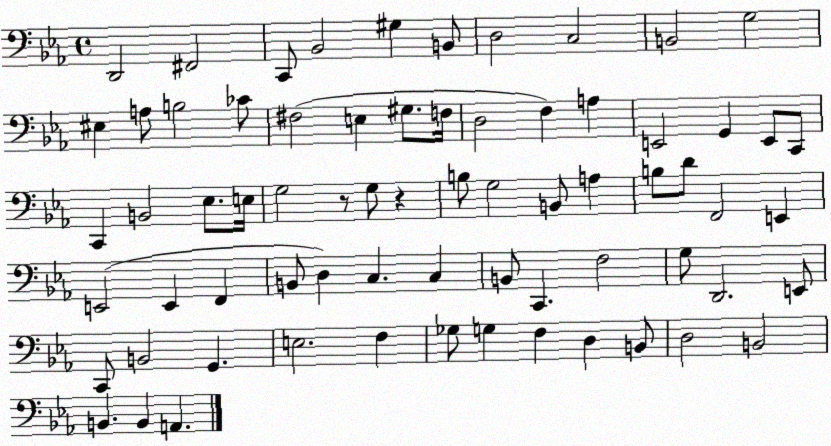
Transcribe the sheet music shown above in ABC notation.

X:1
T:
M:C
L:1/8
K:Eb clef=bass
D,,4 ^F,,4 | C,, B,,4 ^G,2 =B,, | D,4 C,4 | =B,,4 G,4 |
^E,2 =A, =B,4 _C | (^F,4 =E,2 ^G,3/2 =F,/2 | D,4 F,2) =A,2 | =E,,4 G,,2 =E,, C,, |
C,,2 =B,,4 E,3/2 =E,/2 | G,4 z G, z2 | =B, G,4 =B,, =A,2 | =B, D F,,4 =E,,2 |
(=E,,4 =E,,2 F,,2 | =B,, D,2) C,3 C,2 | =B,, C,,3 F,4 | G, D,,6 =E,, |
C,, =B,,4 G,,3 | =E,6 F,2 | _G, =G,2 F,2 D,2 =B,, | D,4 =B,,4 |
=B,,3 =B,,2 =A,,3 |]